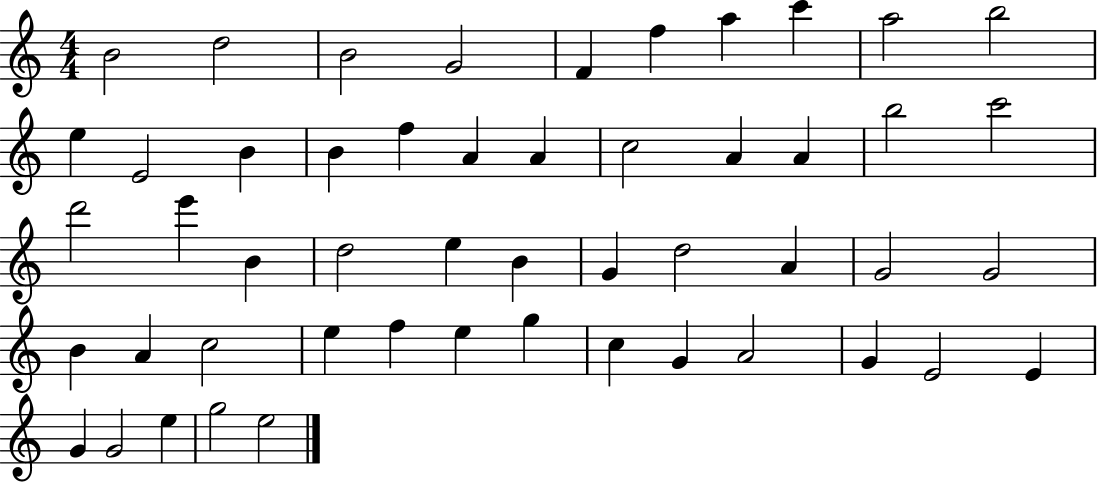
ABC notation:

X:1
T:
M:4/4
L:1/8
K:C
B4 d4 | B4 G4 | F2 f2 a2 c'2 | a4 b4 |
e2 E4 B2 | B2 f2 A2 A2 | c4 A2 A2 | b4 c'4 |
d'4 e'2 B2 | d4 e2 B2 | G2 d4 A2 | G4 G4 |
B2 A2 c4 | e2 f2 e2 g2 | c2 G2 A4 | G2 E4 E2 |
G2 G4 e2 | g4 e4 |]